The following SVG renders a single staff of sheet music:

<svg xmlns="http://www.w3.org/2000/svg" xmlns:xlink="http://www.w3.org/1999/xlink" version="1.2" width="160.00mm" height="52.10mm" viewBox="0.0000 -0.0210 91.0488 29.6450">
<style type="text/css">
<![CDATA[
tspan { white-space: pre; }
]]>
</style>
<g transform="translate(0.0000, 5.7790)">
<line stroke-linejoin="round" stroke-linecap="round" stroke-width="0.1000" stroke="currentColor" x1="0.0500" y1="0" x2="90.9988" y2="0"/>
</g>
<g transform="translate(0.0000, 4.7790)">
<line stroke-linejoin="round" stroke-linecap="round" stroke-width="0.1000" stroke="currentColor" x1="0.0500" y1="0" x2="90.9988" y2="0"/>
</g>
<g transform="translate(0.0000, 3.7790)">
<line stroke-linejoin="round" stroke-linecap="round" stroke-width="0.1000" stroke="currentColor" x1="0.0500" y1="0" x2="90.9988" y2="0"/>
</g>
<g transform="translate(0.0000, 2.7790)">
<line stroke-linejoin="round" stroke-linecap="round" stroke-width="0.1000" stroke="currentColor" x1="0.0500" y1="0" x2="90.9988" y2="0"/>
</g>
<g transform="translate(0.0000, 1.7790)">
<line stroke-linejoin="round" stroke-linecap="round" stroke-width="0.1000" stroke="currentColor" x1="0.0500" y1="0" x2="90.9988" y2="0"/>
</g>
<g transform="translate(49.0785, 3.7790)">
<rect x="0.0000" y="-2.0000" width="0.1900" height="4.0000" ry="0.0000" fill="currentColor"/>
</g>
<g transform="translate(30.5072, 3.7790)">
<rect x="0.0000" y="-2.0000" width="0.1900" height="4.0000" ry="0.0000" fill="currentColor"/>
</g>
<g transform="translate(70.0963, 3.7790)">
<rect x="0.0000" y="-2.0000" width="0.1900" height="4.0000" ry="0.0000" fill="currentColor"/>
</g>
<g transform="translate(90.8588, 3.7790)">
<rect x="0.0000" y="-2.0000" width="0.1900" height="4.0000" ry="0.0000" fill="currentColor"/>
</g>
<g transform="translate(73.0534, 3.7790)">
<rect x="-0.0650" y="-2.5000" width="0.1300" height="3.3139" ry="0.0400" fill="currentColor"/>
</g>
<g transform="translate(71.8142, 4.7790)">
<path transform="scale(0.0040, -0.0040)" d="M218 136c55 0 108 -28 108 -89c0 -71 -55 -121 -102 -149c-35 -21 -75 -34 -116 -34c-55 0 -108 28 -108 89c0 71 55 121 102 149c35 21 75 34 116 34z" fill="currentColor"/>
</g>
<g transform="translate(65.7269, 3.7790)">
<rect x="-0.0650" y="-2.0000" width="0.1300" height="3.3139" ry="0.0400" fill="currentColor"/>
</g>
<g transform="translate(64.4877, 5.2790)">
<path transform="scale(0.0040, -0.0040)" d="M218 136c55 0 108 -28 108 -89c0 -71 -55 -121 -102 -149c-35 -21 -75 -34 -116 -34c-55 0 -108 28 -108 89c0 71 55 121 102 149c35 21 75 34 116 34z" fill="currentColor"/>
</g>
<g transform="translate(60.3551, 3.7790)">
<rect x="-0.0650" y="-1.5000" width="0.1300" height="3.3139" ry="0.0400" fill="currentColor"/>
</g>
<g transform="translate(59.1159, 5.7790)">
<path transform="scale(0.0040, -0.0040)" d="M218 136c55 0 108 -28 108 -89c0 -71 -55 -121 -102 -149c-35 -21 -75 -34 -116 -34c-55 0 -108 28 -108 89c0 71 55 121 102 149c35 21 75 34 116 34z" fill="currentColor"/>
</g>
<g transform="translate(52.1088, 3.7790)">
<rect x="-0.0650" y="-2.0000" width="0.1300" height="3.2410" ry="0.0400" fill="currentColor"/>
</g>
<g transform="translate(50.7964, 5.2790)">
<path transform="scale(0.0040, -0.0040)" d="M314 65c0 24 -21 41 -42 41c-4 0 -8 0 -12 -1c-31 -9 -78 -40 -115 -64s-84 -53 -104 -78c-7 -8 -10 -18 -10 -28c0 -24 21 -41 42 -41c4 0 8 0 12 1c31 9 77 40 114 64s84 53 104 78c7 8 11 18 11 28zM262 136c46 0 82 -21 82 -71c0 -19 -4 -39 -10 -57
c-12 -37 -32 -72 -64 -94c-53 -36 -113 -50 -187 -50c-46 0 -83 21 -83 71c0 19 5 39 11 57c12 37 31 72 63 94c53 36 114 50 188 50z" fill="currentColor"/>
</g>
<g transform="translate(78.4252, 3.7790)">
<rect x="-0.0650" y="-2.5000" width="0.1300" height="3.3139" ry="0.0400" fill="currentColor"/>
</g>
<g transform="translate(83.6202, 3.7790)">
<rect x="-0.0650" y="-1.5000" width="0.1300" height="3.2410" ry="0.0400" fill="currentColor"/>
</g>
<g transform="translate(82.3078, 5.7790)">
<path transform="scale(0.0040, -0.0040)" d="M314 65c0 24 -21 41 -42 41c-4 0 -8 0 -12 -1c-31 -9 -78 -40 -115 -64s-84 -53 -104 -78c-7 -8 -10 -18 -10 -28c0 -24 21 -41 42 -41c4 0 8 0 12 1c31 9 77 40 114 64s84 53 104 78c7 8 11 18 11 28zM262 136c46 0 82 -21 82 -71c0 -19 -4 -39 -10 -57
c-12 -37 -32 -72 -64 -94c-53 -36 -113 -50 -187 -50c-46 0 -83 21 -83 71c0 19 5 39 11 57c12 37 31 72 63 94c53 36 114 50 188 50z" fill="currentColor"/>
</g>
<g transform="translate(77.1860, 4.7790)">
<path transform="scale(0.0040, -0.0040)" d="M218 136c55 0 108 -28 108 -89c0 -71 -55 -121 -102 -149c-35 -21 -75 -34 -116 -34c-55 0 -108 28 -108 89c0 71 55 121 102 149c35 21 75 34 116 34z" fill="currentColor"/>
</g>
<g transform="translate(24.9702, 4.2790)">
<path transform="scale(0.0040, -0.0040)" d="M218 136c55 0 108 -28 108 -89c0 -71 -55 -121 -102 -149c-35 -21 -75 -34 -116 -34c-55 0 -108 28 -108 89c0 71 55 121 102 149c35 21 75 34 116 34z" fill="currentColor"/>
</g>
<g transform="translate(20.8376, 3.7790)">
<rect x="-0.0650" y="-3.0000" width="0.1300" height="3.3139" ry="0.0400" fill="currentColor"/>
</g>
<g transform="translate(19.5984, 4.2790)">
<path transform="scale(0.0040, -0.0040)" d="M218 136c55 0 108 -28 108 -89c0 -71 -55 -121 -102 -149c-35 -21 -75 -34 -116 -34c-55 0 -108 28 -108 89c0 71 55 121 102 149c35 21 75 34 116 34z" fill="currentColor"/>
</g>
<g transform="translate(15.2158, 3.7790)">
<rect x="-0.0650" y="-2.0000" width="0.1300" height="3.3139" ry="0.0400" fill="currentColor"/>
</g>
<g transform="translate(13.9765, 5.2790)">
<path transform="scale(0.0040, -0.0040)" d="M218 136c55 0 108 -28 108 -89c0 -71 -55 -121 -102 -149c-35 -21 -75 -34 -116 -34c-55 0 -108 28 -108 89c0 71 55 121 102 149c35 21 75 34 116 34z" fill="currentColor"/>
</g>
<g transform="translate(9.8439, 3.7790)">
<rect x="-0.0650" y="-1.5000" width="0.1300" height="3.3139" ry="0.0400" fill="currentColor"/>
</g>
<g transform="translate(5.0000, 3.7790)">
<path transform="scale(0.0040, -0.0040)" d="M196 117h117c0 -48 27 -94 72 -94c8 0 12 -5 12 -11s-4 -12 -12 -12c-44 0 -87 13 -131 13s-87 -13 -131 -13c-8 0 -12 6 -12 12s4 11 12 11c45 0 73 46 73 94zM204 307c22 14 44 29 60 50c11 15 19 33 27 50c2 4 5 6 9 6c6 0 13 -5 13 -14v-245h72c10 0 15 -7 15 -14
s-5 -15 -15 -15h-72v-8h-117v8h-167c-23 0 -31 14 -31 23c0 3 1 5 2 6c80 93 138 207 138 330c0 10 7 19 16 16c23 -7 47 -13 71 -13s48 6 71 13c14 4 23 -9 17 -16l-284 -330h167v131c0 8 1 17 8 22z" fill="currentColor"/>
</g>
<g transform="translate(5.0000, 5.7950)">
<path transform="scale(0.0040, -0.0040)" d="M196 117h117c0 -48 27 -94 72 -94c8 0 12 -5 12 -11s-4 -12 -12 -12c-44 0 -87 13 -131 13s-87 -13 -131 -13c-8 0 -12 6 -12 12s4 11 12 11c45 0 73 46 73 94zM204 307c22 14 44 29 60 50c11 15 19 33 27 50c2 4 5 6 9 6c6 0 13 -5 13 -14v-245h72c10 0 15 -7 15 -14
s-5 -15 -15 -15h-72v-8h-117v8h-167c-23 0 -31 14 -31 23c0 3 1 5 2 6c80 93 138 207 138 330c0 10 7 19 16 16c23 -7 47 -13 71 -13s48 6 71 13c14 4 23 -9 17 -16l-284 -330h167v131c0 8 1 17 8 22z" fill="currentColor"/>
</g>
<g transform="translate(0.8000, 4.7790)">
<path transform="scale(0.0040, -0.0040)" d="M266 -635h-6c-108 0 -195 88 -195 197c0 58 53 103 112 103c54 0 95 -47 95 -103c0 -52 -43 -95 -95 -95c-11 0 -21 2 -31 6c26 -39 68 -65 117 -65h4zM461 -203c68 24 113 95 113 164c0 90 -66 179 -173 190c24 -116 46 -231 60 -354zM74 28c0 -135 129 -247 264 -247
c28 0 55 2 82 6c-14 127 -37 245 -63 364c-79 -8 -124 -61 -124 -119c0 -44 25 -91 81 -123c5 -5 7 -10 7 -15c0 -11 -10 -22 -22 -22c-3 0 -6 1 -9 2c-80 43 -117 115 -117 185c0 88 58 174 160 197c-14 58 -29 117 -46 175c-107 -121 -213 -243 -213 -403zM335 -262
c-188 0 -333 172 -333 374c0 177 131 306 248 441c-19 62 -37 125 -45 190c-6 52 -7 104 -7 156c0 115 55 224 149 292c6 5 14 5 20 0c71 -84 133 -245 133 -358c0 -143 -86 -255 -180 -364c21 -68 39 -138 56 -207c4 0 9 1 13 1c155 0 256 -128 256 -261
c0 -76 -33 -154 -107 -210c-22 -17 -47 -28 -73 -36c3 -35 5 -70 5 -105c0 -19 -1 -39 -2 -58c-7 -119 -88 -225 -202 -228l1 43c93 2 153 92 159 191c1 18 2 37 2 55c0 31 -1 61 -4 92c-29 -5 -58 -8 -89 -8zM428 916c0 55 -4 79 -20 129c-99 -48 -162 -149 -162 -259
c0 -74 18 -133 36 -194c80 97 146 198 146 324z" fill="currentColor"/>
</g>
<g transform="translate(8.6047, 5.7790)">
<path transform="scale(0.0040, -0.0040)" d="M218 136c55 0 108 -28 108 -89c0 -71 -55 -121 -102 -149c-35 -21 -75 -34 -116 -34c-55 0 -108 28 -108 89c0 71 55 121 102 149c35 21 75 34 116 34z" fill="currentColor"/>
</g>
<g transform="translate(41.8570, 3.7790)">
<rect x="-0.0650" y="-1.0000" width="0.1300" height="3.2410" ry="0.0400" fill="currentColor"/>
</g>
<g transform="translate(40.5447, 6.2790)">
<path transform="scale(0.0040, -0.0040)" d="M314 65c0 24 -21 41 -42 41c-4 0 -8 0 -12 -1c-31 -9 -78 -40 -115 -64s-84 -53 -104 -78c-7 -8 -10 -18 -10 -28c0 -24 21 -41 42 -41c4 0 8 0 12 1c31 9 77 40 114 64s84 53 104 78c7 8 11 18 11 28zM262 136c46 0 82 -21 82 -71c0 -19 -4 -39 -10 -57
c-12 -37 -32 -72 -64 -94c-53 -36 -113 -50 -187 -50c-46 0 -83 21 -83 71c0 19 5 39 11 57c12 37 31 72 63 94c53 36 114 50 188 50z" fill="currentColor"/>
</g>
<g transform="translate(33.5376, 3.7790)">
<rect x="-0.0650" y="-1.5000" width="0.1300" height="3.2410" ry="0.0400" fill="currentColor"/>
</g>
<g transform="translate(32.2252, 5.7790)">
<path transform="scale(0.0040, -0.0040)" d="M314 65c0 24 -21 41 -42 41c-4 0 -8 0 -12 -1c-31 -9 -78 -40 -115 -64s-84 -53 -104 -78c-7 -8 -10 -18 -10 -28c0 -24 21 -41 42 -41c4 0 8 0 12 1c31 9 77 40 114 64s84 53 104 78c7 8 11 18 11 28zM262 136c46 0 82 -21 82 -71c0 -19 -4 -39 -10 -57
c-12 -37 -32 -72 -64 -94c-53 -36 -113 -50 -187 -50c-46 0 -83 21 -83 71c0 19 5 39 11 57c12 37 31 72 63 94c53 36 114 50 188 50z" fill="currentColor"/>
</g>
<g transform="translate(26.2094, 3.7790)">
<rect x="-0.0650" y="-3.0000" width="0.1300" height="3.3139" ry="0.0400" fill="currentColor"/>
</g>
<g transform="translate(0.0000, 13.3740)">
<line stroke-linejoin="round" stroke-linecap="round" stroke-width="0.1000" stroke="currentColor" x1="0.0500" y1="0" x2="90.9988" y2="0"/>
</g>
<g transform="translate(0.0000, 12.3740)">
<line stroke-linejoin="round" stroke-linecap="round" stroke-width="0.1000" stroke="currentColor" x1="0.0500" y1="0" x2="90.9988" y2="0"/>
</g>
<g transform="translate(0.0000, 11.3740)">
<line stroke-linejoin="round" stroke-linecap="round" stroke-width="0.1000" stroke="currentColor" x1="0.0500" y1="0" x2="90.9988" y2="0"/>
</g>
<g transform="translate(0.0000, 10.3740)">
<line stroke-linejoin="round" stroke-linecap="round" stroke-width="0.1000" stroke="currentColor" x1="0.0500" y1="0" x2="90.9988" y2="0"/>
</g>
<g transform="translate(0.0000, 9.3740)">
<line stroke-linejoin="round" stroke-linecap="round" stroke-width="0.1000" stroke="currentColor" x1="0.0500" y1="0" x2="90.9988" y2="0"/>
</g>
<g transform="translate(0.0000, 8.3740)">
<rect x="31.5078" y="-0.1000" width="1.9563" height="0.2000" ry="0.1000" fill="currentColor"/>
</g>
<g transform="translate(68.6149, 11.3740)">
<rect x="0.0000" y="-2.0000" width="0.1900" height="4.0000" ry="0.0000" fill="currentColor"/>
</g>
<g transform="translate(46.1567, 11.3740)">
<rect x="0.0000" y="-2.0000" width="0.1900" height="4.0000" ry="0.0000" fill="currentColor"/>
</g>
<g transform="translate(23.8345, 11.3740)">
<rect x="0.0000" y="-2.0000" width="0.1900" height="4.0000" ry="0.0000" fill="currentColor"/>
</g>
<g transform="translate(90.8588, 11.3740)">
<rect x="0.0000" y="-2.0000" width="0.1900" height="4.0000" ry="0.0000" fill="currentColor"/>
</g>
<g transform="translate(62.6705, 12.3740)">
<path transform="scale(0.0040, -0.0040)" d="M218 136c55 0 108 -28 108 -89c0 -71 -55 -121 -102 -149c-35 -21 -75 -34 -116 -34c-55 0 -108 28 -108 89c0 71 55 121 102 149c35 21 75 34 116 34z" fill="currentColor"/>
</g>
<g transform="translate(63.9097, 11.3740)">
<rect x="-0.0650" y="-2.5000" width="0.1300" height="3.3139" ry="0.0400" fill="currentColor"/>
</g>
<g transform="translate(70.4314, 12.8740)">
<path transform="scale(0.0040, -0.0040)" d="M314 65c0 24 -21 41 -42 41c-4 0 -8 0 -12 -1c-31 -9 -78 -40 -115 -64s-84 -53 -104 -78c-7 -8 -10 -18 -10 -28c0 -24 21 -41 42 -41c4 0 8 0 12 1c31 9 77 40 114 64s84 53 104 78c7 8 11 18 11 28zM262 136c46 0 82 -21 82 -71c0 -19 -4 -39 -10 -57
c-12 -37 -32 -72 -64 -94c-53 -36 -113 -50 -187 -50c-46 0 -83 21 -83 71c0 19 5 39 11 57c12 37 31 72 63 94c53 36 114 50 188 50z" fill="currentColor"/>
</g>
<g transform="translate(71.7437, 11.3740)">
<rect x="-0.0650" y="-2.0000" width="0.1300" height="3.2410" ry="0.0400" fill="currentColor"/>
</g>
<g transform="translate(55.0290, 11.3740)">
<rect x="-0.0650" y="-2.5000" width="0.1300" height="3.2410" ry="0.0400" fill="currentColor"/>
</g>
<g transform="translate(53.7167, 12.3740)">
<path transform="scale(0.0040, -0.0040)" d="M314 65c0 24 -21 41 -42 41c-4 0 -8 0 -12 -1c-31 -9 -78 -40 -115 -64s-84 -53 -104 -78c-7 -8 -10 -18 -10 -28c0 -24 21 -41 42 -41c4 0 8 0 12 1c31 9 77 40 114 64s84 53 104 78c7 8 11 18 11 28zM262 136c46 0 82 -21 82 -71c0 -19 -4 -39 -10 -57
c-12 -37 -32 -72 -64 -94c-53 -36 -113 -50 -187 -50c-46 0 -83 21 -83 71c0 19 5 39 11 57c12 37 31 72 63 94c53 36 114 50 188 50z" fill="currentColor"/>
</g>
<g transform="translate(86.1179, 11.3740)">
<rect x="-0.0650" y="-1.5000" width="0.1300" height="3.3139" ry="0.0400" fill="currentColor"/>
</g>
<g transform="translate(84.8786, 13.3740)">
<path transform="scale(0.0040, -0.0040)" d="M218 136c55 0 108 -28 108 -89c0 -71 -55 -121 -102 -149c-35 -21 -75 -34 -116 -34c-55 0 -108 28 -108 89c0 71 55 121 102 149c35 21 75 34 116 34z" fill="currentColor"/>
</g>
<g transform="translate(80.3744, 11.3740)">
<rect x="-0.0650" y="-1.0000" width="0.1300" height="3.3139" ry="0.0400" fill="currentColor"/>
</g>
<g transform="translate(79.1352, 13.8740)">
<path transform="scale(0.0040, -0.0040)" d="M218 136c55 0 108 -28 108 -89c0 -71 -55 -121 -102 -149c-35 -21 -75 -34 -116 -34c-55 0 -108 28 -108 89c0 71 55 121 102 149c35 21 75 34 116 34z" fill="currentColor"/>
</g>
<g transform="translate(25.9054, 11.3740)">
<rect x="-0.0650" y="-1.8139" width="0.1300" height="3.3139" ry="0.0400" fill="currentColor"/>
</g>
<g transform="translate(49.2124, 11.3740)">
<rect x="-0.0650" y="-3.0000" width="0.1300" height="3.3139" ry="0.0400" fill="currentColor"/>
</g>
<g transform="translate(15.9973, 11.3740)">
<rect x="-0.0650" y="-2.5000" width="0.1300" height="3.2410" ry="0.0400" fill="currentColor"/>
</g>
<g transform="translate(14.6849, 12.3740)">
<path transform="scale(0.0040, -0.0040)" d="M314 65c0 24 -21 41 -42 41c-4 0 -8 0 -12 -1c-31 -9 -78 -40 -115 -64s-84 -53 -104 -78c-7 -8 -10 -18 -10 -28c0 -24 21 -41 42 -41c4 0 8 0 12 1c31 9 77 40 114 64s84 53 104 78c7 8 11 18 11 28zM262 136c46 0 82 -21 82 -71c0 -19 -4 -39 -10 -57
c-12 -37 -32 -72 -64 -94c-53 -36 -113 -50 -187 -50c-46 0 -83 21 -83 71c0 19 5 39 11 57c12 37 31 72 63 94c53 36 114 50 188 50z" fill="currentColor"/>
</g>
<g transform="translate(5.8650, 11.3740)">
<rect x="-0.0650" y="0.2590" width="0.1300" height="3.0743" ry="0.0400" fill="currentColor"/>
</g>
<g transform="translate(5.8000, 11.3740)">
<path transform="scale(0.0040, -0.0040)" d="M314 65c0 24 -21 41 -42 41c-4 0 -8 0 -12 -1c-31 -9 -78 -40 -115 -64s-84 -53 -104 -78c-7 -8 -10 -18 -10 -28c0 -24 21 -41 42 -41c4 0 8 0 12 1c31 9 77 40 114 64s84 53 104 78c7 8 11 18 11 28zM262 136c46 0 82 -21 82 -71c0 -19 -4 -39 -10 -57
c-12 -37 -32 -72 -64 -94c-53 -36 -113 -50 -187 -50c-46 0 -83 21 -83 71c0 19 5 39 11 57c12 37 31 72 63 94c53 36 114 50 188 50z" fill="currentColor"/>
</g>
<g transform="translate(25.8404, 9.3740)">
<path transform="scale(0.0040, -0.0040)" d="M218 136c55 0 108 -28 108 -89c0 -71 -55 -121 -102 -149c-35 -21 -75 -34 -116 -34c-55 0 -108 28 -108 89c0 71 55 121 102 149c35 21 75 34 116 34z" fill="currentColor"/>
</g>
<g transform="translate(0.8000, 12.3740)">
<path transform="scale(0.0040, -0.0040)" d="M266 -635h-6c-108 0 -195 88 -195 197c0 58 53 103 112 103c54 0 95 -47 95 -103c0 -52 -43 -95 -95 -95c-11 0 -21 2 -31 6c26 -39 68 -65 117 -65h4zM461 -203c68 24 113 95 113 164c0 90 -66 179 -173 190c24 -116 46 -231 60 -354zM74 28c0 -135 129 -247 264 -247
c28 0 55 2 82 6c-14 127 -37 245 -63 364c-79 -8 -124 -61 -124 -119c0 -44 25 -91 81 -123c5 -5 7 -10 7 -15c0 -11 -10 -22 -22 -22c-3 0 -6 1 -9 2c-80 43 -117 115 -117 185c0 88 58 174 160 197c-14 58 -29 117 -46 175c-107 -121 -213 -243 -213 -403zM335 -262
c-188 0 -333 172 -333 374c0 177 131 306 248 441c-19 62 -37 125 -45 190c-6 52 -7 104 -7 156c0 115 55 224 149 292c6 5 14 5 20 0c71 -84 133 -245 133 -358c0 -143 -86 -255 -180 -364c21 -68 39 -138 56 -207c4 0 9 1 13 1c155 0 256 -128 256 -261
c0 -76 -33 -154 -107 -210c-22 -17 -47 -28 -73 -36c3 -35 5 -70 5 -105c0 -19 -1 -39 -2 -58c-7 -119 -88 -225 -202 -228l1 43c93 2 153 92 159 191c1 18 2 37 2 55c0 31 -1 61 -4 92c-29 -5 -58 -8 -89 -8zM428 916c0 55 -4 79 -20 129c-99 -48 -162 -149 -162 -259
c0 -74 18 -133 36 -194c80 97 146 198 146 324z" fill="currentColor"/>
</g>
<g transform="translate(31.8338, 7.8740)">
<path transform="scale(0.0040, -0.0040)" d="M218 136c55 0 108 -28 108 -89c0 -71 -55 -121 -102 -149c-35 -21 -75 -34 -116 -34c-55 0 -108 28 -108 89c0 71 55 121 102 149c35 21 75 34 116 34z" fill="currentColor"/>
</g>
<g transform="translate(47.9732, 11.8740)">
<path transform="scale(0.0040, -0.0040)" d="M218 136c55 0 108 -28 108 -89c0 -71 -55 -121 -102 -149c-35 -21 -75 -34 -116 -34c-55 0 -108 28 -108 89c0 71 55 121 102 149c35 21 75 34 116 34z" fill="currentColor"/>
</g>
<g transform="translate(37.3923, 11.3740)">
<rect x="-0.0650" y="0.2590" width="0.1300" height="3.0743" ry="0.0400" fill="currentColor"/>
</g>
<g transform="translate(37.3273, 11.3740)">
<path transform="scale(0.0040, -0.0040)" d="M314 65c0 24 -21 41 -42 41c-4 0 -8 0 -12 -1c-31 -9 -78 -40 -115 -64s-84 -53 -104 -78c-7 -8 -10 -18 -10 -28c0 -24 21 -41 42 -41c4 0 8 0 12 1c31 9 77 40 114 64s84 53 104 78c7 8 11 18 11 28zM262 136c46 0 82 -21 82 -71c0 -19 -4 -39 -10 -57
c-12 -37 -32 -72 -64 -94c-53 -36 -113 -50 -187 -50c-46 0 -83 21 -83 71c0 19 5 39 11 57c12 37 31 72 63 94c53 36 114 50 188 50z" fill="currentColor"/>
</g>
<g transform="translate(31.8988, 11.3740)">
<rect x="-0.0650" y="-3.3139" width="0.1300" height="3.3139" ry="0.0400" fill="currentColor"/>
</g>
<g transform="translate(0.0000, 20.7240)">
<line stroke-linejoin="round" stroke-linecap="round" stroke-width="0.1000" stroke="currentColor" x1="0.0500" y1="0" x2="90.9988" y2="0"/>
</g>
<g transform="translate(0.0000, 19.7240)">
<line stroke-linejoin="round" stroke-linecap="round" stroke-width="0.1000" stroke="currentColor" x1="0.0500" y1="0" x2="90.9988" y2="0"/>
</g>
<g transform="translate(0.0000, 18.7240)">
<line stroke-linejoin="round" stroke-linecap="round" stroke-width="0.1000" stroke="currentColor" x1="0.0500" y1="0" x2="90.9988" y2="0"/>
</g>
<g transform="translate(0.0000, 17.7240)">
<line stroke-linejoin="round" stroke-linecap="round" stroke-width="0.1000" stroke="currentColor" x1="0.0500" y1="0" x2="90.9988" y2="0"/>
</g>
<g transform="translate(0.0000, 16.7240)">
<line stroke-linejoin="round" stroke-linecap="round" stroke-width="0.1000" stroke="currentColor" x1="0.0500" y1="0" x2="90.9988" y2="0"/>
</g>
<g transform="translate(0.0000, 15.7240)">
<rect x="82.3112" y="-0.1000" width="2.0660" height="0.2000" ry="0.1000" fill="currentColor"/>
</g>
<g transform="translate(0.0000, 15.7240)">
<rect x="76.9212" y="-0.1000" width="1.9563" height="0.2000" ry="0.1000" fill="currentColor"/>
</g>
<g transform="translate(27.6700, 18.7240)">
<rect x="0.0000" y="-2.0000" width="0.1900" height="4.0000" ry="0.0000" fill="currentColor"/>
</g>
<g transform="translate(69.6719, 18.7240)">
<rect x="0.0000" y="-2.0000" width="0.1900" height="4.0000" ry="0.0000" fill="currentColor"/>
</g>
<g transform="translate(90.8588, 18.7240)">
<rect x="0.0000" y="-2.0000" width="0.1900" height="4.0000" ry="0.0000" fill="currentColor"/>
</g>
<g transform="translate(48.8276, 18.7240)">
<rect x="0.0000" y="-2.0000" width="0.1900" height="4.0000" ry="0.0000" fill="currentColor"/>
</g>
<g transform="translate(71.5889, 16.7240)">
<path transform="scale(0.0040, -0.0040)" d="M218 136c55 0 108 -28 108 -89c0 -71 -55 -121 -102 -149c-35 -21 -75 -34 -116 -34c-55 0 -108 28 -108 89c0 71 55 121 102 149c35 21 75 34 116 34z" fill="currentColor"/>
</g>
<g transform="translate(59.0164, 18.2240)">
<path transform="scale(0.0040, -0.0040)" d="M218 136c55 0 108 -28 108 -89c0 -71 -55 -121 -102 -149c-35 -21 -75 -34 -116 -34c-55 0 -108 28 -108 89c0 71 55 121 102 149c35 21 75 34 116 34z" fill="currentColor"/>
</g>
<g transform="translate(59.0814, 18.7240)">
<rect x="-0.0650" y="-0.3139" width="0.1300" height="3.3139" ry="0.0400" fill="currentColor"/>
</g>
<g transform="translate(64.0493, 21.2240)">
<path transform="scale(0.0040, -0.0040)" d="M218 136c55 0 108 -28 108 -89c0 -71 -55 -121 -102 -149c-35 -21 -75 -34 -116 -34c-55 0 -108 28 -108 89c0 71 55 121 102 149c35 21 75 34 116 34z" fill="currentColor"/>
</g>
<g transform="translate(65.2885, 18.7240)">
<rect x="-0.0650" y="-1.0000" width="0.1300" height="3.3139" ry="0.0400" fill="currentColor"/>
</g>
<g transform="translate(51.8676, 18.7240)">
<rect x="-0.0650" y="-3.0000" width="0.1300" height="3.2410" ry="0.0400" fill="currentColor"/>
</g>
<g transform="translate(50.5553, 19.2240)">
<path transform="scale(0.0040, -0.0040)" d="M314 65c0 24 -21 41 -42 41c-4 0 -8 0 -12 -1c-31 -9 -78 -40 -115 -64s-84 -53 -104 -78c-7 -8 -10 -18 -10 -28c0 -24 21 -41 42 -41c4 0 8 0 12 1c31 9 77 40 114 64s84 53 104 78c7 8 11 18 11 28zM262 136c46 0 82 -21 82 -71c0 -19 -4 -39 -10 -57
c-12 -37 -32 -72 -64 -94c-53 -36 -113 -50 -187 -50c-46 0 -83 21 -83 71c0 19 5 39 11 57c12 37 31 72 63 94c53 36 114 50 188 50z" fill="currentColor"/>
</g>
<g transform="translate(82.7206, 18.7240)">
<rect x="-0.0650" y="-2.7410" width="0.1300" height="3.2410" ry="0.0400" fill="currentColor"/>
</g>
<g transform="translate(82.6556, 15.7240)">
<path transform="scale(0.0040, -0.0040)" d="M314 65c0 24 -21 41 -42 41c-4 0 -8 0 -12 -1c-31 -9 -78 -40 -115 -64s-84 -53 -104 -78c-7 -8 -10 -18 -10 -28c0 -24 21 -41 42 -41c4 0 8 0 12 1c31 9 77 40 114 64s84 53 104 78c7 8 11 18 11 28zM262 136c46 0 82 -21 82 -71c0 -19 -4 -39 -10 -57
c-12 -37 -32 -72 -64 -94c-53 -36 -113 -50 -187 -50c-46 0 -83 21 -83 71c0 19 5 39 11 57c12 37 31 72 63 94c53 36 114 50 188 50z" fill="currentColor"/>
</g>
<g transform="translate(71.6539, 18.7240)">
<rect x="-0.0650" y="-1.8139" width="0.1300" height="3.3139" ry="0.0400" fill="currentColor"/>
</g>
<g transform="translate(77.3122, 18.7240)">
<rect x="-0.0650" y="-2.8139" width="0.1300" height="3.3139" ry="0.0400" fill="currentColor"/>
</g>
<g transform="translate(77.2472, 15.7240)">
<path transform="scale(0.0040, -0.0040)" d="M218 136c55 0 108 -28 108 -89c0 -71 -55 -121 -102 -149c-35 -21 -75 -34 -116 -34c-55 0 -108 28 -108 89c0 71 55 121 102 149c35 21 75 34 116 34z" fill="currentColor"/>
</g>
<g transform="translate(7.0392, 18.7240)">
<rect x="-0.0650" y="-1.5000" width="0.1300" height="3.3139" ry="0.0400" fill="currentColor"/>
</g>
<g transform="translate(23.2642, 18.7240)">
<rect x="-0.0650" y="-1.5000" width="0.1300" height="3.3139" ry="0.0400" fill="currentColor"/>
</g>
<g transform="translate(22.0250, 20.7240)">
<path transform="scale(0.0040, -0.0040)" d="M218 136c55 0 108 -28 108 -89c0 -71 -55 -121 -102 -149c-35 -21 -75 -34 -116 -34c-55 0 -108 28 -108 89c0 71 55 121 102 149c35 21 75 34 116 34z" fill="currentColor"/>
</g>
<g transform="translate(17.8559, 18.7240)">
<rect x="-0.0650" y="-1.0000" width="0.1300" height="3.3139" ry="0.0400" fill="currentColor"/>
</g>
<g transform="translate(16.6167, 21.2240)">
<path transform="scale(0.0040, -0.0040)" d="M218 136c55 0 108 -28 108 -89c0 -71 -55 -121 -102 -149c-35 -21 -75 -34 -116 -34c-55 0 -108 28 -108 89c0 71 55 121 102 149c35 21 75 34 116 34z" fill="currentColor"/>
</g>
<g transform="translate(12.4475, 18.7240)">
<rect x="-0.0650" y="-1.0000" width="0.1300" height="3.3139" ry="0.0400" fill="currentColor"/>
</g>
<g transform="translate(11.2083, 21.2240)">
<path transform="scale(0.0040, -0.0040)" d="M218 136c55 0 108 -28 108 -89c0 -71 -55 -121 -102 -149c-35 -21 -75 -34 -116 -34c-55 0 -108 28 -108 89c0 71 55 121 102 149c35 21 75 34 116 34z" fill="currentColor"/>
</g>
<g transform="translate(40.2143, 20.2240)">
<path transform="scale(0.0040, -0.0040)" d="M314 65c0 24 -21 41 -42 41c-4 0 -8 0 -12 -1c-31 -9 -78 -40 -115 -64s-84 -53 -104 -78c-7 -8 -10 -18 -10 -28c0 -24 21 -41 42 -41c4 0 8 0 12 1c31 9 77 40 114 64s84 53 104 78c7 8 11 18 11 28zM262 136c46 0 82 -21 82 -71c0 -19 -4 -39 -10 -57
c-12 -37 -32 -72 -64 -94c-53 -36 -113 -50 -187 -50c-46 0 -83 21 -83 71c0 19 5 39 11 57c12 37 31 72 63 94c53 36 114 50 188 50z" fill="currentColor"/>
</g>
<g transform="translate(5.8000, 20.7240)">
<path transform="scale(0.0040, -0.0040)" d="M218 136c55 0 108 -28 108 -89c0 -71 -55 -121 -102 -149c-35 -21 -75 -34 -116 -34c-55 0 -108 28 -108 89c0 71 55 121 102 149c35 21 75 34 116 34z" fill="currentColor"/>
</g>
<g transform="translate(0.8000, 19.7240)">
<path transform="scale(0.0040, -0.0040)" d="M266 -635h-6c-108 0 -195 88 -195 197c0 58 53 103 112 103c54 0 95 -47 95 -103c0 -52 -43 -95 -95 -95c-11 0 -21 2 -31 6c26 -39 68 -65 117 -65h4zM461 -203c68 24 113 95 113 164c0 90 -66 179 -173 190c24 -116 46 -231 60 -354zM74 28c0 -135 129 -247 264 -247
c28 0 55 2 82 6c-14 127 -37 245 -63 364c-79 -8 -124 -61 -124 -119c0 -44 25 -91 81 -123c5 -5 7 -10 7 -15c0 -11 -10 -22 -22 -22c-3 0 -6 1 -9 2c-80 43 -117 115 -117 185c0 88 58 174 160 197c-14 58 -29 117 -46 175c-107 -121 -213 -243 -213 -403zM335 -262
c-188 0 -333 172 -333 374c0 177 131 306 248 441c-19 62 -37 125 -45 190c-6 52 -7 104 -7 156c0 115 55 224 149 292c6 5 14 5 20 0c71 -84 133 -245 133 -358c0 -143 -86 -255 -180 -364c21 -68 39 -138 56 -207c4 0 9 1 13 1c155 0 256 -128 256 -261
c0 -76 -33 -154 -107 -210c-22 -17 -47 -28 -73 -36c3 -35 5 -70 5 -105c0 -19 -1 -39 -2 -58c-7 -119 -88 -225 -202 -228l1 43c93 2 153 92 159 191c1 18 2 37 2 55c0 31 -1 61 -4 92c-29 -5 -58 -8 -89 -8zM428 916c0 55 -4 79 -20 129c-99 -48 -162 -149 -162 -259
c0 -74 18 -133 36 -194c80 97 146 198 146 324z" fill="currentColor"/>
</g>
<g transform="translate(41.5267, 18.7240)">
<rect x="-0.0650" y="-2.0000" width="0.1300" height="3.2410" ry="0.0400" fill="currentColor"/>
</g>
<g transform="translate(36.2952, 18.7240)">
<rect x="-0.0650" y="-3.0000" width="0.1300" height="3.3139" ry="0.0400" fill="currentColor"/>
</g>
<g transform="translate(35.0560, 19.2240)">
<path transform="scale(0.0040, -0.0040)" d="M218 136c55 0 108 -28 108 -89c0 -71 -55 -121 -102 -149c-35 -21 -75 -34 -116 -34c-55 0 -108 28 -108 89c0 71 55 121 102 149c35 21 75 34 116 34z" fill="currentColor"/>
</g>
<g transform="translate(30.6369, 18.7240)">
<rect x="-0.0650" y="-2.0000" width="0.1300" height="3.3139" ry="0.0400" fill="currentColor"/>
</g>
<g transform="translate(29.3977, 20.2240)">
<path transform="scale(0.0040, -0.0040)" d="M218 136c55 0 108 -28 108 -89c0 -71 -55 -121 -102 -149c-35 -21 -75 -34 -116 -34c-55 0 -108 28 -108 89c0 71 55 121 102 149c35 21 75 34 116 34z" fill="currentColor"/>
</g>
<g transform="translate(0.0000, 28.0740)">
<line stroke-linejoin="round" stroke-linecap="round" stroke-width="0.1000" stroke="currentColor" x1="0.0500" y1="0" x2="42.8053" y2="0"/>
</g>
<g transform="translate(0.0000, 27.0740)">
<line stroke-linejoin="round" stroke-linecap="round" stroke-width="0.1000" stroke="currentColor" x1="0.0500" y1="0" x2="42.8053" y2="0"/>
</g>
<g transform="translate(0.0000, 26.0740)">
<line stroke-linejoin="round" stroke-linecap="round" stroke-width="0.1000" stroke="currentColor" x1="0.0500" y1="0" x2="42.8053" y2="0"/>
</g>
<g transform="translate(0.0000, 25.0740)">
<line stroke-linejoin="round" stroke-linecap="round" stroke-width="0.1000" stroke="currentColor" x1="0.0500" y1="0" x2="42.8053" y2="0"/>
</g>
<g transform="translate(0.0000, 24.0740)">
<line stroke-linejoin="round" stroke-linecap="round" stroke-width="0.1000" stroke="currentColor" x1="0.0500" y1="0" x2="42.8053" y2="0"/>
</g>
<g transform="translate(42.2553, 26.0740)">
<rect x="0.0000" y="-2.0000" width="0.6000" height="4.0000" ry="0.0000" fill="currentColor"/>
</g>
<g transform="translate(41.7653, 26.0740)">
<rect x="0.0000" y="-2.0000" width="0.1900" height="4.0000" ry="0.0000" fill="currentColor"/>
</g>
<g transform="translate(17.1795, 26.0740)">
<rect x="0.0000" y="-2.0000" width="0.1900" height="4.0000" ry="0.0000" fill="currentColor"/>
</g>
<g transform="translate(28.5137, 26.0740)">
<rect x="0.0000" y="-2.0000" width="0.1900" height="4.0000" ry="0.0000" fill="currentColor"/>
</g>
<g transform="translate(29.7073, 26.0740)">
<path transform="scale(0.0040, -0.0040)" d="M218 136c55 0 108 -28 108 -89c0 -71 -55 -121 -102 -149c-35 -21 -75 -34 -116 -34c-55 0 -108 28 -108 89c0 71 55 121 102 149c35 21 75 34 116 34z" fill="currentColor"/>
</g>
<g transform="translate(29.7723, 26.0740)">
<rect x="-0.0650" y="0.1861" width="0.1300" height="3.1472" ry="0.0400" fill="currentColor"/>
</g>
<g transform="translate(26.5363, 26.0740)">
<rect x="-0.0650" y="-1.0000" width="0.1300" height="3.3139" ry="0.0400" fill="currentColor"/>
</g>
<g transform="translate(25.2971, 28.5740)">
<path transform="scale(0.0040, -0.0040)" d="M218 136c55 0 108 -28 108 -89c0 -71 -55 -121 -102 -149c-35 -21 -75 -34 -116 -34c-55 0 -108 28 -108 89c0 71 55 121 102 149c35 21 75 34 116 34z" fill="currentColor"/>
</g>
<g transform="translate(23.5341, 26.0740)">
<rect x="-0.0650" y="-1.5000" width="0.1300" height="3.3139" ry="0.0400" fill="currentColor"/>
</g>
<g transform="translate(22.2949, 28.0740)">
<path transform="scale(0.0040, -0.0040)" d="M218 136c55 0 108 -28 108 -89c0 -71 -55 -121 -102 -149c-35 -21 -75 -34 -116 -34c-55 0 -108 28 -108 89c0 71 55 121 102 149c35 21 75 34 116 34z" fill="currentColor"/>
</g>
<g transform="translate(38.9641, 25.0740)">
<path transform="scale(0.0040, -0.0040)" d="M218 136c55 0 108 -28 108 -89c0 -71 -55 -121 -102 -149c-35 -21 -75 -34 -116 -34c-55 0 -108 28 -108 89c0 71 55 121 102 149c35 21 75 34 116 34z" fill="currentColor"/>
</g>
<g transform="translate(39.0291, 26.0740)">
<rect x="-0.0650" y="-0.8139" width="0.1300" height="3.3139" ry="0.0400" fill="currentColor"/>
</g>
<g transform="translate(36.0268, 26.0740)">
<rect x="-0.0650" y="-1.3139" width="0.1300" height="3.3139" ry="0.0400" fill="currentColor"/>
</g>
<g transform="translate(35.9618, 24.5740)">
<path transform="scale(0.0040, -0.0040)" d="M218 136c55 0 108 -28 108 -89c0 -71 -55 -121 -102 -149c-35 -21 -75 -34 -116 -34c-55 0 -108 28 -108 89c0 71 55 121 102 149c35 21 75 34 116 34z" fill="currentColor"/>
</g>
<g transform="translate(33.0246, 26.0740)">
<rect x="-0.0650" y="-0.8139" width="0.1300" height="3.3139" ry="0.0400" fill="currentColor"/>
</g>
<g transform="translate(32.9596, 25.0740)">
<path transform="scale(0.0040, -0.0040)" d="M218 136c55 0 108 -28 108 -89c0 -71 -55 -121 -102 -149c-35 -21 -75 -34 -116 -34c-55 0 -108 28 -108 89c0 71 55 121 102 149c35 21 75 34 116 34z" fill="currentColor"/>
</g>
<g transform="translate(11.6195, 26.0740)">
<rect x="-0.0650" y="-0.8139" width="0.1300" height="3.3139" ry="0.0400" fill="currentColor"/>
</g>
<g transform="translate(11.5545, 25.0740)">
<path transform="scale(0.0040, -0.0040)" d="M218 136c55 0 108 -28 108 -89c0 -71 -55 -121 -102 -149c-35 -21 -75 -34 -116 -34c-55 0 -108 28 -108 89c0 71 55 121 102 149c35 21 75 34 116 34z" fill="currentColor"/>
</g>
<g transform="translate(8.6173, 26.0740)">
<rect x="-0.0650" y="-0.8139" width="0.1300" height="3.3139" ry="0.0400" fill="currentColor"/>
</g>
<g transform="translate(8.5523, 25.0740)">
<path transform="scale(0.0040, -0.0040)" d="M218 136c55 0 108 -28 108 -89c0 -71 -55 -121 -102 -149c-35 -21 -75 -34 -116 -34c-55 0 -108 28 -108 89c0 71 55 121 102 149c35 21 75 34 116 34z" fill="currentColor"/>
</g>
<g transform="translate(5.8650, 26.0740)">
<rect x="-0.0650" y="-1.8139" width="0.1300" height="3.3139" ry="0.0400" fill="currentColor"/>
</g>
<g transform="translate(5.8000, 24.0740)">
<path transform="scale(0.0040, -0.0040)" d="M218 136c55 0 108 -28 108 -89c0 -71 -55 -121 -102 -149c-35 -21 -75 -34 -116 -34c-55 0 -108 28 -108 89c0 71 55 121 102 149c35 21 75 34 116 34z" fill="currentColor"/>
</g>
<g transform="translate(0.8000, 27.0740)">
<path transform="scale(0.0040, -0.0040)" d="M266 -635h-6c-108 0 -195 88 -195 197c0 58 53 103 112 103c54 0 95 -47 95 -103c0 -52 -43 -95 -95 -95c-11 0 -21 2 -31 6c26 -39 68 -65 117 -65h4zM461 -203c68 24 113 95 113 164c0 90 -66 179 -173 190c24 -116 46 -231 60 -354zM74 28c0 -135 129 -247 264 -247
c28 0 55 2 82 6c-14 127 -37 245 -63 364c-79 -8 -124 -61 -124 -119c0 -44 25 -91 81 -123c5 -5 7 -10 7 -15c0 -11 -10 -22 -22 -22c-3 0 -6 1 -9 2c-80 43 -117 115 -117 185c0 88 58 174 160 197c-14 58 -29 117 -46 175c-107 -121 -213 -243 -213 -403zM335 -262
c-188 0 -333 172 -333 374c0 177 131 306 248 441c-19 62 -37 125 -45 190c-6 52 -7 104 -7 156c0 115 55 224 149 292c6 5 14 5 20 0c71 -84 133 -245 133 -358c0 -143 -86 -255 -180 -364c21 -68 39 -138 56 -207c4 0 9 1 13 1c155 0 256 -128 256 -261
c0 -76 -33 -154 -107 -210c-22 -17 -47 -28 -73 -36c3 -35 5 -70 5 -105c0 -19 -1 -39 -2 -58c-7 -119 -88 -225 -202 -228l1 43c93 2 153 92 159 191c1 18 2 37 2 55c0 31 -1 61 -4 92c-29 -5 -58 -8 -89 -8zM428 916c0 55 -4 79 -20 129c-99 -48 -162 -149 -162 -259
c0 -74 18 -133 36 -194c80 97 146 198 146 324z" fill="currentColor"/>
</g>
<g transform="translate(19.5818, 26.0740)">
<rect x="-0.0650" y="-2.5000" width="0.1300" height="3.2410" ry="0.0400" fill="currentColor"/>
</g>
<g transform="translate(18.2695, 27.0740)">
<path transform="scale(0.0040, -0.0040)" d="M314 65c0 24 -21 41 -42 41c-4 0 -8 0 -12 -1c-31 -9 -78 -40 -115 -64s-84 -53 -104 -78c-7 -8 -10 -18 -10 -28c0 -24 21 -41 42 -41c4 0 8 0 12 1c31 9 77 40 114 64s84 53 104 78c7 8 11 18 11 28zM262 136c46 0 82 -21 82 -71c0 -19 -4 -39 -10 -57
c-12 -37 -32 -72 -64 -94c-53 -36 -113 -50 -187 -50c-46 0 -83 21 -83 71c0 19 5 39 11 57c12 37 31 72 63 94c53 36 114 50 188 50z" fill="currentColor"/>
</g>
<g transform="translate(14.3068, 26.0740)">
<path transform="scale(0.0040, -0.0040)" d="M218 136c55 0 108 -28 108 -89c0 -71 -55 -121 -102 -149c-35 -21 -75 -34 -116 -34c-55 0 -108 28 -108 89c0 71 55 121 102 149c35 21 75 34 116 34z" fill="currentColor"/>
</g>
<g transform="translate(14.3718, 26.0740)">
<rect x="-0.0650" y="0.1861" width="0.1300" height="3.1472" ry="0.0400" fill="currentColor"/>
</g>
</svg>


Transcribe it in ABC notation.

X:1
T:
M:4/4
L:1/8
K:C
E2 F2 A2 A2 | E4 D4 | F4 E2 F2 | G2 G2 E4 |
B4 G4 | f2 b2 B4 | A2 G4 G2 | F4 D2 E2 |
E2 D2 D2 E2 | F2 A2 F4 | A4 c2 D2 | f2 a2 a4 |
f2 d2 d2 B2 | G4 E2 D2 | B2 d2 e2 d2 |]